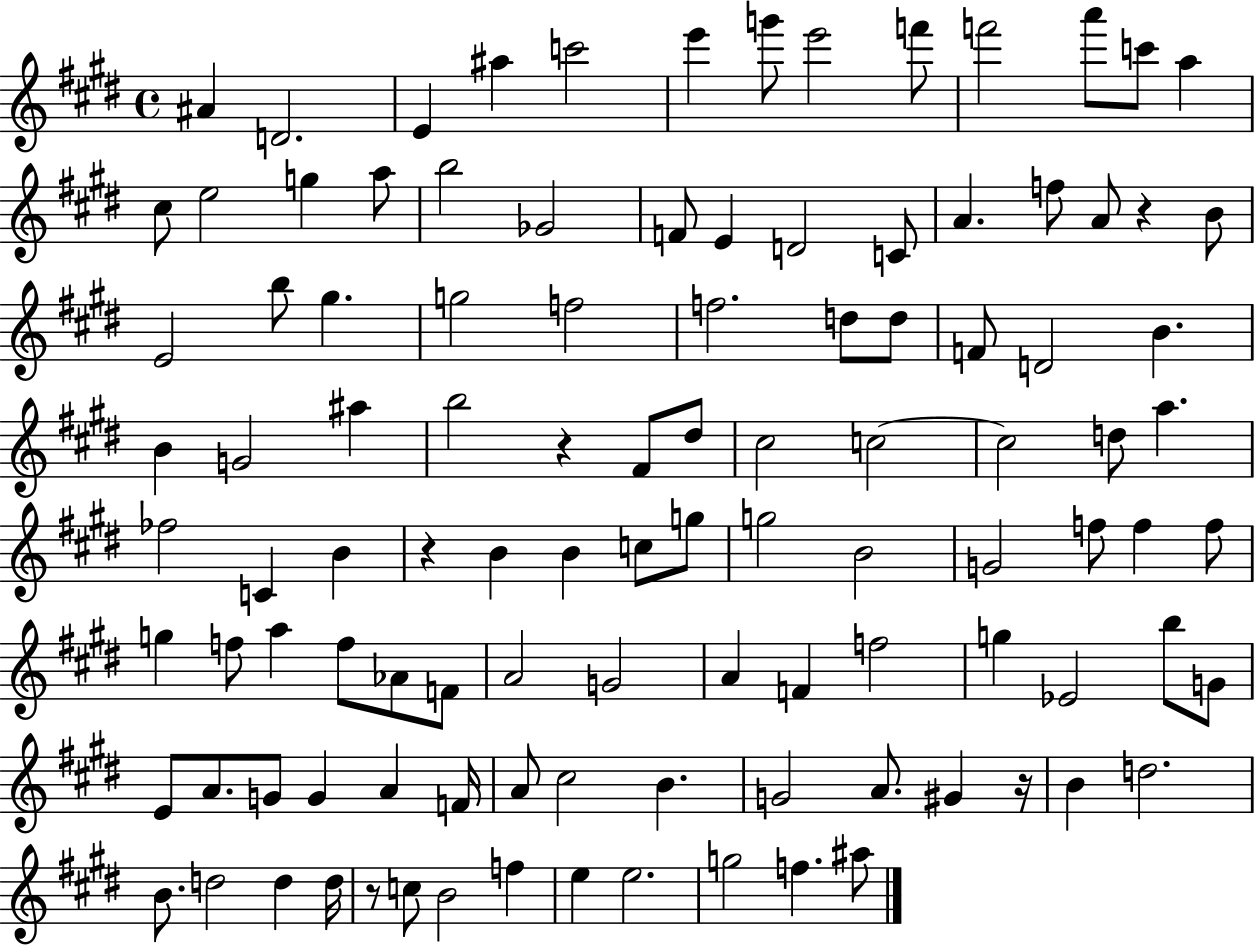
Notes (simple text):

A#4/q D4/h. E4/q A#5/q C6/h E6/q G6/e E6/h F6/e F6/h A6/e C6/e A5/q C#5/e E5/h G5/q A5/e B5/h Gb4/h F4/e E4/q D4/h C4/e A4/q. F5/e A4/e R/q B4/e E4/h B5/e G#5/q. G5/h F5/h F5/h. D5/e D5/e F4/e D4/h B4/q. B4/q G4/h A#5/q B5/h R/q F#4/e D#5/e C#5/h C5/h C5/h D5/e A5/q. Fb5/h C4/q B4/q R/q B4/q B4/q C5/e G5/e G5/h B4/h G4/h F5/e F5/q F5/e G5/q F5/e A5/q F5/e Ab4/e F4/e A4/h G4/h A4/q F4/q F5/h G5/q Eb4/h B5/e G4/e E4/e A4/e. G4/e G4/q A4/q F4/s A4/e C#5/h B4/q. G4/h A4/e. G#4/q R/s B4/q D5/h. B4/e. D5/h D5/q D5/s R/e C5/e B4/h F5/q E5/q E5/h. G5/h F5/q. A#5/e